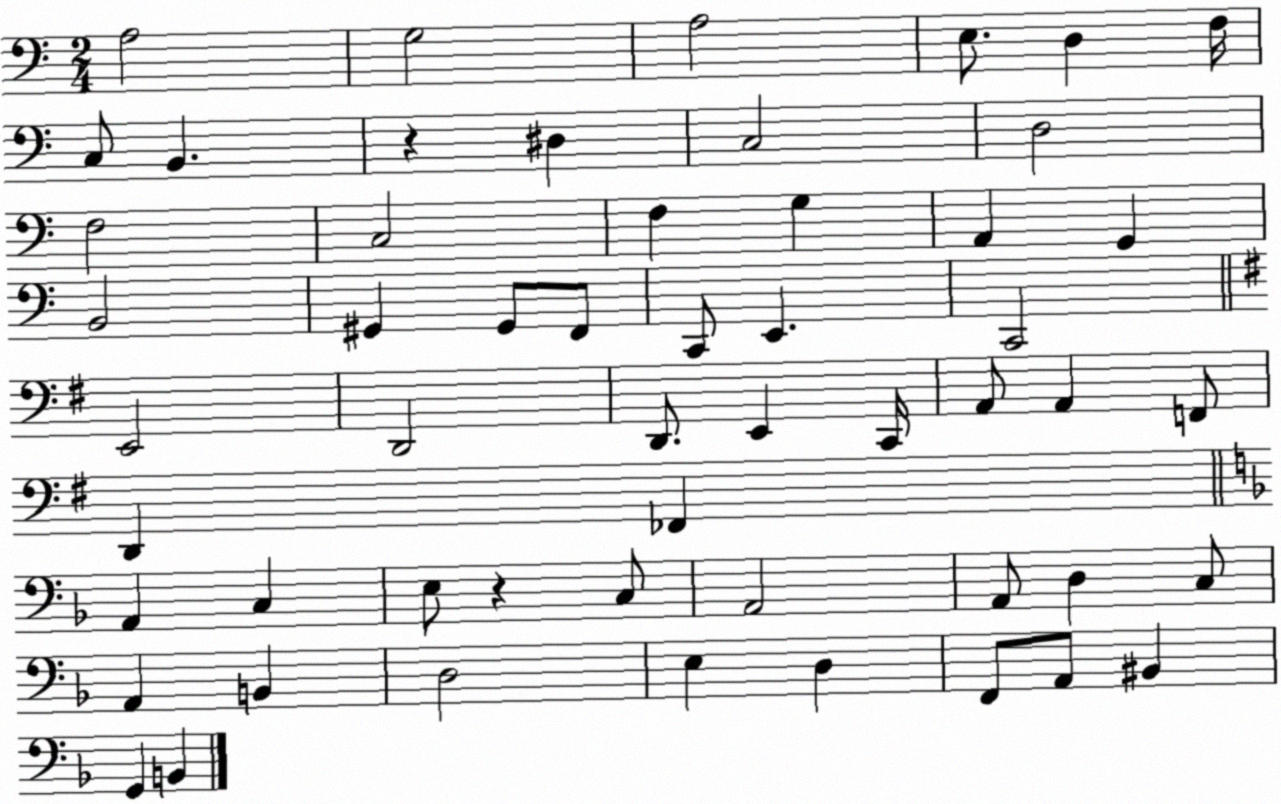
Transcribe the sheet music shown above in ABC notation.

X:1
T:
M:2/4
L:1/8
K:C clef=bass
A,4 | G,4 | A,4 | E,3/2 D,2 F,/2 |
C, B,,3 | z2 ^D,2 | C,4 | D,4 |
F,4 | C,4 | F,2 G,2 | A,,2 G,,2 |
B,,4 | ^G,,2 ^G,, F,, | C,, E,,3 | C,,4 ||
K:G clef=bass
E,,4 | D,,4 | D,,3/2 E,,2 C,,/2 | A,, A,,2 =F,, |
D,,2 _F,,2 ||
K:F clef=bass
A,,2 C,2 | E, z2 C, | A,,4 | A,, D,2 C, |
A,,2 =B,,2 | D,4 | E,2 D,2 | F,, A,, ^B,,2 |
G,,2 =B,,2 |]